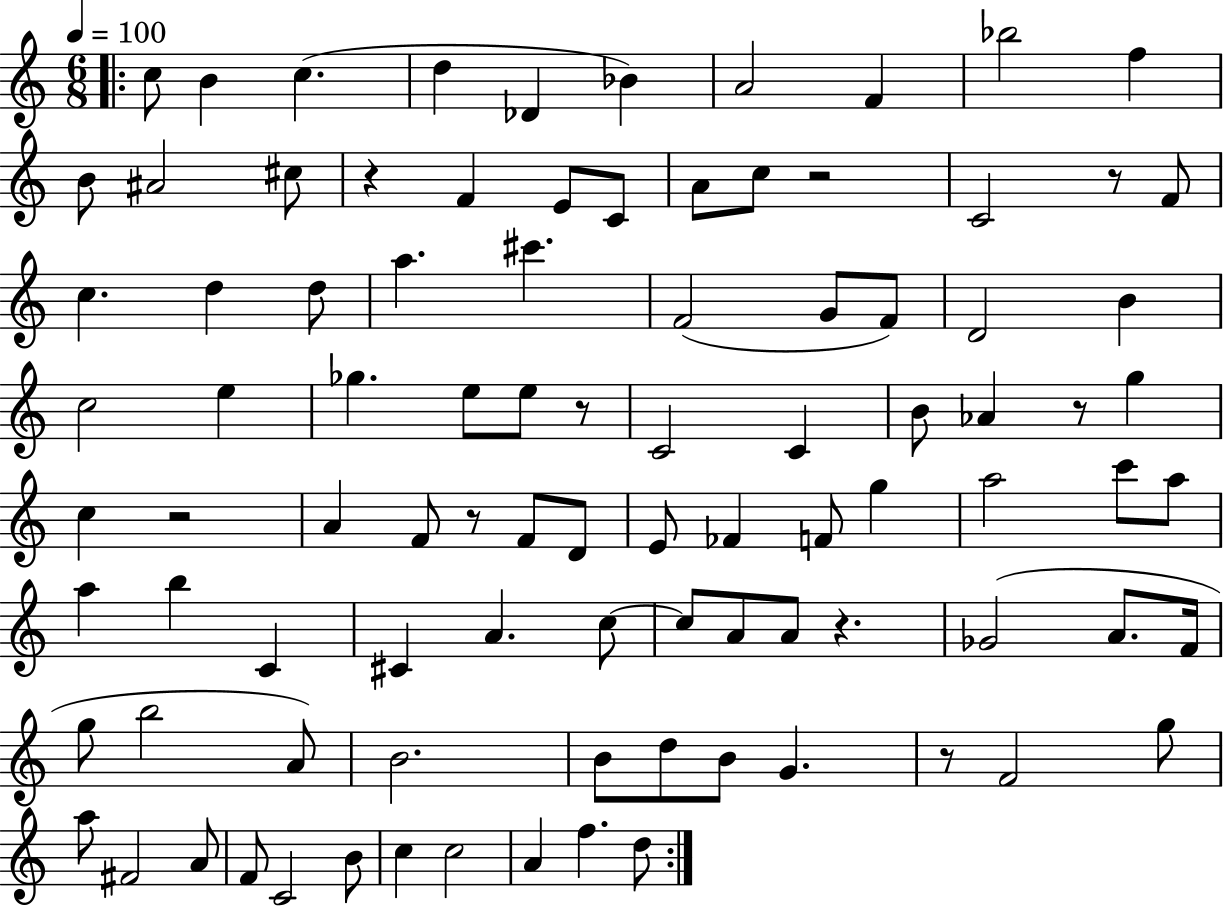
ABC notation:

X:1
T:
M:6/8
L:1/8
Q:1/4=100
K:C
|: c B2 (c3 | d2 _D2 _B2) | A4 F2 | _b4 f2 |
B ^A4 ^c | z2 F2 E C | A c z4 | C4 z F |
c3 d2 d | a3 ^c'3 | (F4 G F) | D4 B2 |
c4 e2 | _g3 e e z | C4 C2 | B _A2 z g2 |
c2 z4 | A2 F z F D | E _F2 =F g2 | a4 c' a |
a2 b2 C2 | ^C2 A3 =c- | c A A z3 | (_G4 A3/2 F/2 |
g b4 A) | B6 | B d B G3 | z F4 g |
a ^F4 A | F C4 B | c2 c4 | A2 f3 d :|